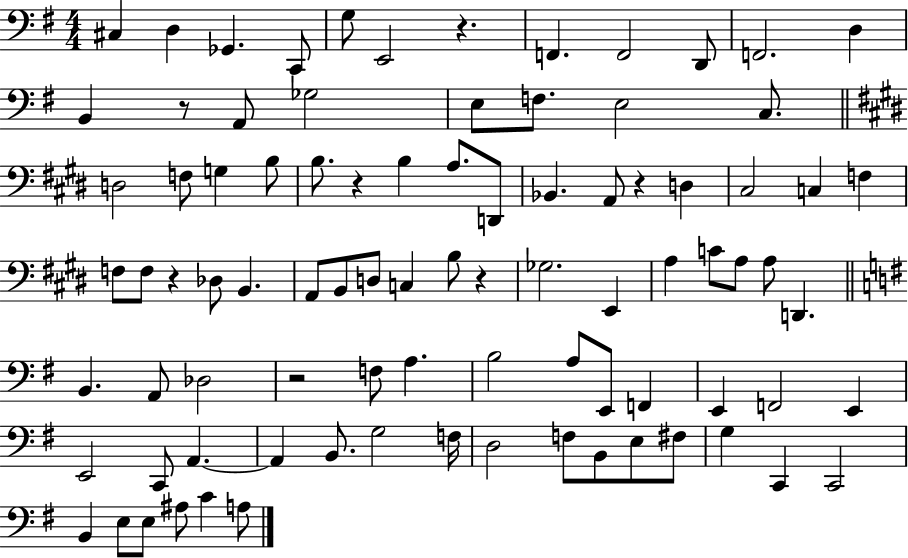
X:1
T:
M:4/4
L:1/8
K:G clef=bass
^C,2 D,2 _G,,3 =C,, | G, E,,4 z3 | =F,,3 =F,,4 D,, | =F,,6 D,2 |
B,,2 z A,, _G,4 | E, =F,3/2 E,4 C,3/2 ||
K:E clef=bass
=D,4 =F, =G,2 B, | B,3/2 z2 B,2 A,3/2 =D,, | _B,,3 A,, z2 =D,2 | C,4 =C,2 =F,2 |
=F, =F, z2 _D, B,,3 | A,, B,, =D, =C,2 B, z2 | _G,6 E,,2 | A,2 =C A, A, =D,,3 ||
K:G clef=bass
B,,3 A,, _D,4 | z4 =F, A,3 | B,4 A, E,, =F,,2 | E,,2 =F,,4 E,,2 |
E,,4 C,, A,,3- | A,,2 B,,3/2 G,4 =F,/2 | D,4 =F, B,, E, ^F, | G,2 C,,2 C,,4 |
B,,2 E, E, ^A, C2 =A, |]